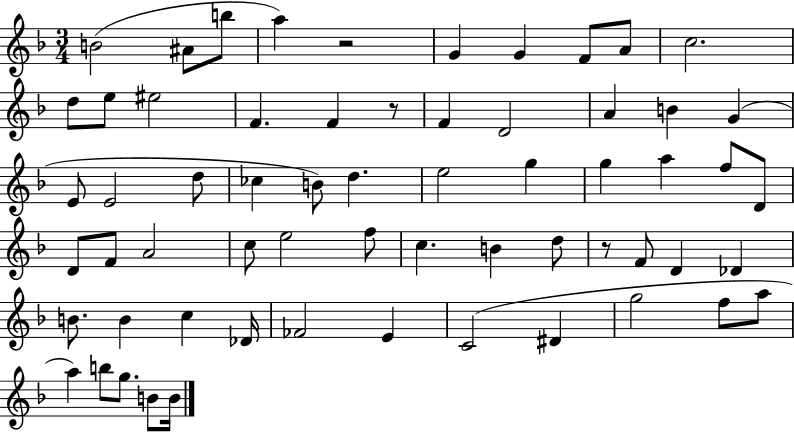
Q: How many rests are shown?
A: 3